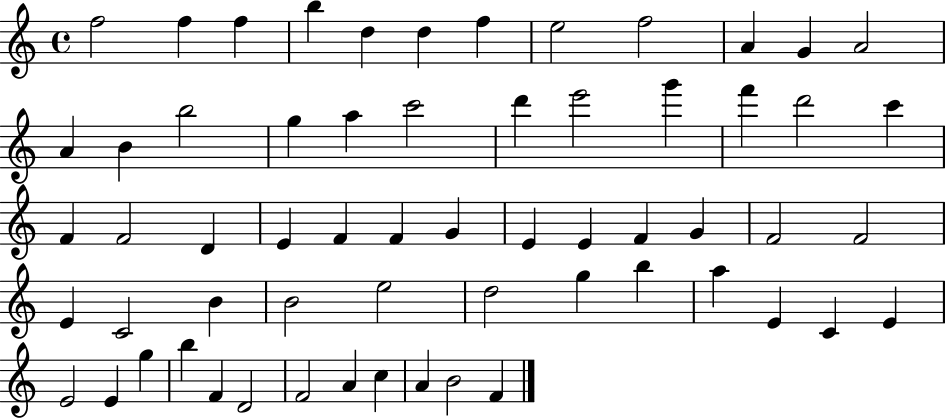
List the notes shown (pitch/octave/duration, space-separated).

F5/h F5/q F5/q B5/q D5/q D5/q F5/q E5/h F5/h A4/q G4/q A4/h A4/q B4/q B5/h G5/q A5/q C6/h D6/q E6/h G6/q F6/q D6/h C6/q F4/q F4/h D4/q E4/q F4/q F4/q G4/q E4/q E4/q F4/q G4/q F4/h F4/h E4/q C4/h B4/q B4/h E5/h D5/h G5/q B5/q A5/q E4/q C4/q E4/q E4/h E4/q G5/q B5/q F4/q D4/h F4/h A4/q C5/q A4/q B4/h F4/q